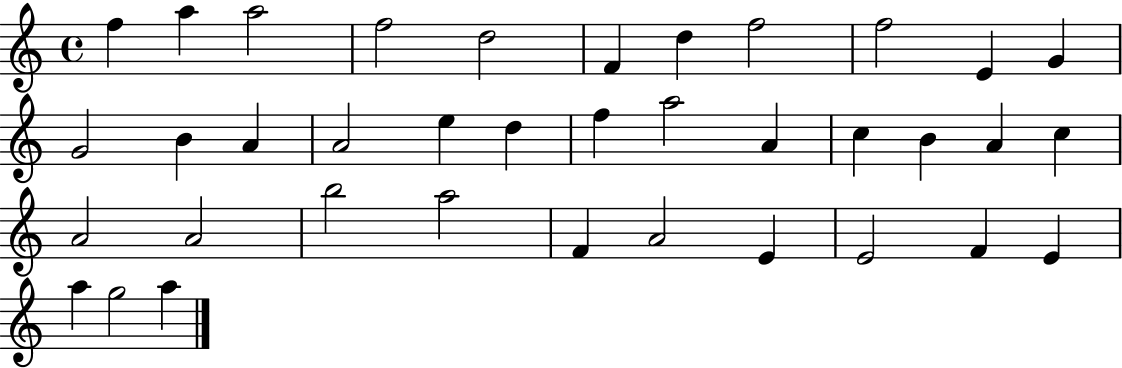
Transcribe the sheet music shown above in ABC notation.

X:1
T:
M:C
L:1/8
K:C
f2 a2 a4 | f4 d4 | F2 d2 f4 | f4 E2 G2 |
G4 B2 A2 | A4 e2 d2 | f2 a4 A2 | c2 B2 A2 c2 |
A4 A4 | b4 a4 | F2 A4 E2 | E4 F2 E2 |
a2 g4 a2 |]